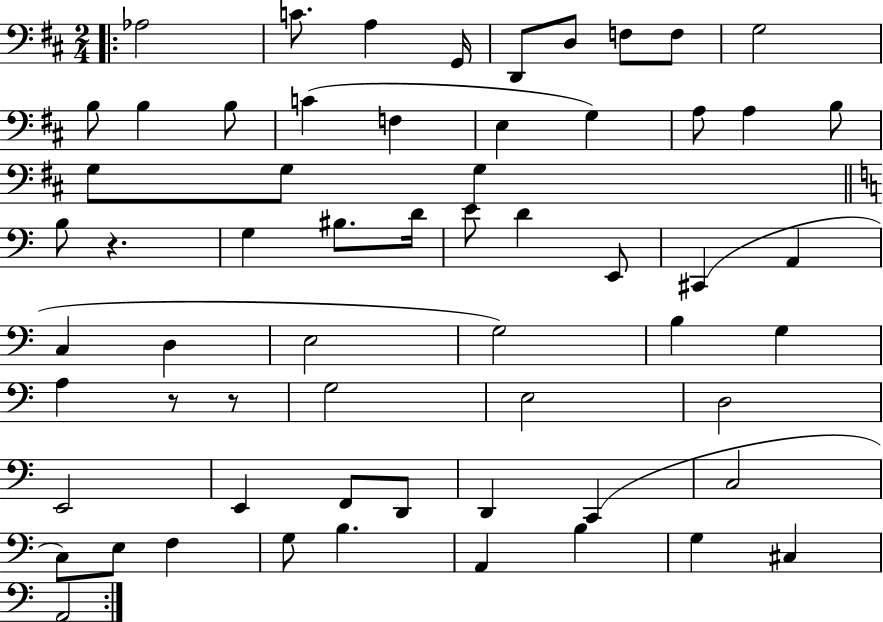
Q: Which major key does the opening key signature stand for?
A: D major